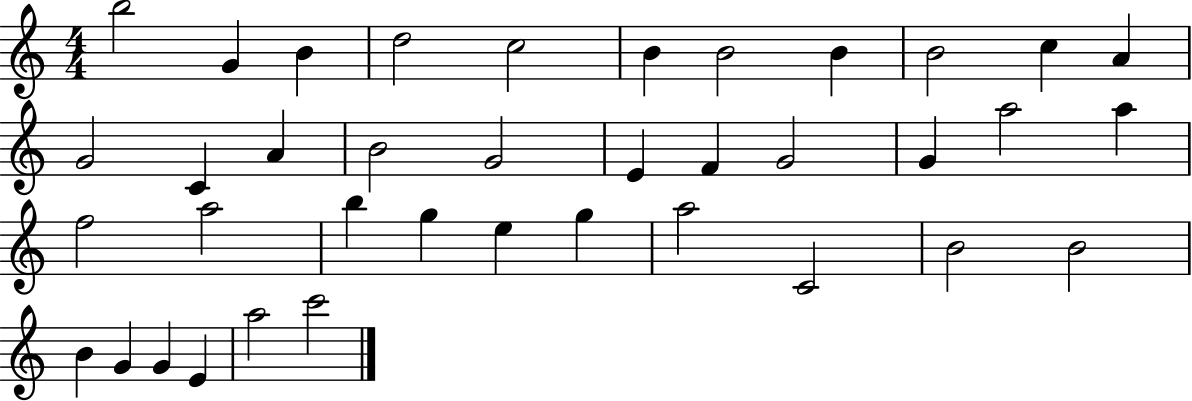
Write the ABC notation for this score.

X:1
T:
M:4/4
L:1/8
K:C
b4 G2 B2 | d4 c4 | B2 B4 B2 | B4 c2 A2 |
G4 C2 A2 | B4 G4 | E2 F2 G4 | G2 a4 a2 |
f4 a4 | b2 g2 e2 g2 | a4 C4 | B4 B4 |
B2 G2 G2 E2 | a4 c'4 |]